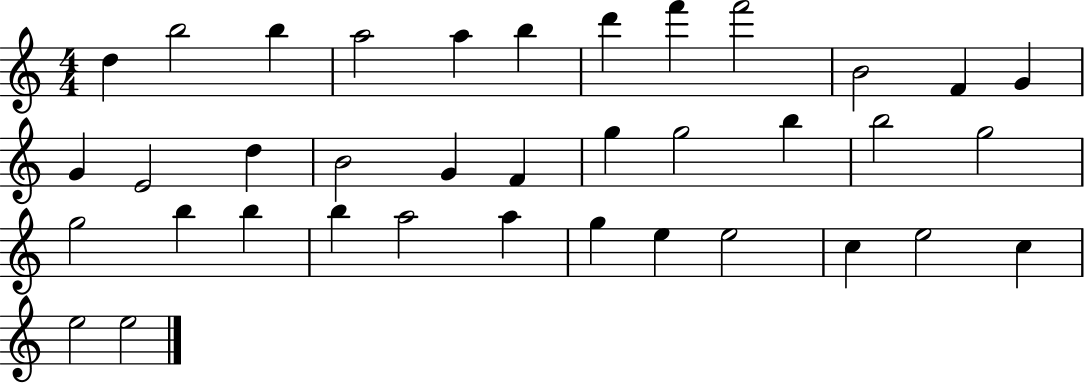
X:1
T:
M:4/4
L:1/8
K:C
d2 b4 b2 | a4 a2 b2 | d'2 f'2 f'4 | B4 F2 G2 |
G2 E4 d2 | B4 G2 F2 | g2 g4 b2 | b4 g4 |
g4 b2 b2 | b2 a4 a2 | g2 e2 e4 | c2 e4 c2 |
e4 e4 |]